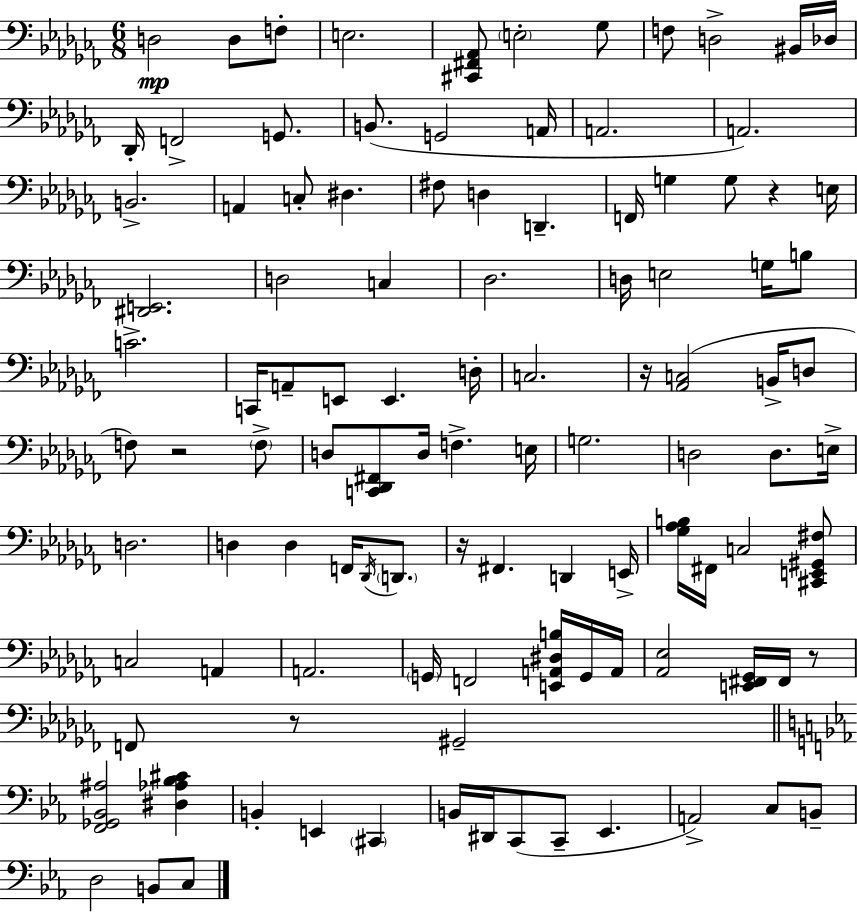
{
  \clef bass
  \numericTimeSignature
  \time 6/8
  \key aes \minor
  d2\mp d8 f8-. | e2. | <cis, fis, aes,>8 \parenthesize e2-. ges8 | f8 d2-> bis,16 des16 | \break des,16-. f,2-> g,8. | b,8.( g,2 a,16 | a,2. | a,2.) | \break b,2.-> | a,4 c8-. dis4. | fis8 d4 d,4.-- | f,16 g4 g8 r4 e16 | \break <dis, e,>2. | d2 c4 | des2. | d16 e2 g16 b8 | \break c'2.-> | c,16 a,8-- e,8 e,4. d16-. | c2. | r16 <aes, c>2( b,16-> d8 | \break f8) r2 \parenthesize f8-> | d8 <c, des, fis,>8 d16 f4.-> e16 | g2. | d2 d8. e16-> | \break d2. | d4 d4 f,16 \acciaccatura { des,16 } \parenthesize d,8. | r16 fis,4. d,4 e,16-> | <ges aes b>16 fis,16 c2 <cis, e, gis, fis>8 | \break c2 a,4 | a,2. | \parenthesize g,16 f,2 <e, a, dis b>16 g,16 a,16 | <aes, ees>2 <e, fis, ges,>16 fis,16 r8 | \break f,8 r8 gis,2-- | \bar "||" \break \key ees \major <f, ges, bes, ais>2 <dis aes bes cis'>4 | b,4-. e,4 \parenthesize cis,4 | b,16 dis,16 c,8( c,8-- ees,4. | a,2->) c8 b,8-- | \break d2 b,8 c8 | \bar "|."
}